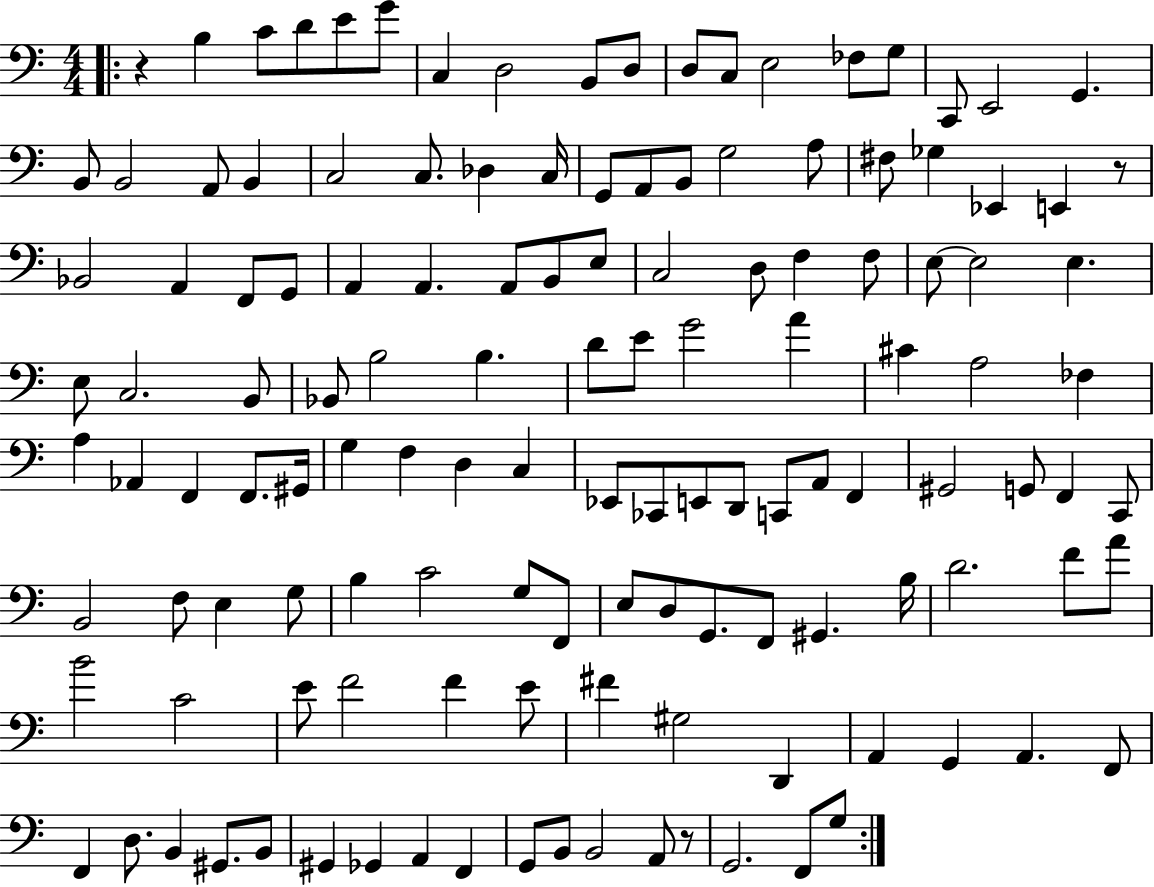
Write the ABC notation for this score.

X:1
T:
M:4/4
L:1/8
K:C clef=bass
|: z2 B,2 C D E G | C,2 D,4 B,, D, | D, C, E,4 _F, G, | C,, E,,4 G,,3 |
B,, B,,4 A,, B,,2 | C,4 C,3/2 _D,2 C,/2 | G,, A,, B,, G,4 A, | ^F, _G,2 _E,,2 =E,,2 z |
_B,,4 A,,2 F,, G,, | A,,2 A,,3 A,, B,, E, | C,4 D, F,2 F, | E,- E,4 E,3 |
E, C,6 B,, | _B,, =B,4 =B,3 | D E G4 A2 | ^C2 A,4 _F,2 |
A,2 _A,,2 F,,2 F,,3/2 ^G,,/2 | G,2 F,2 D,2 C,2 | _E,, _C,, =E,, D,, =C,, A,, F,,2 | ^G,,4 =G,, F,,2 C,, |
B,,4 F, E,2 G, | B,2 C4 G, F,, | E, D, G,,3/2 F,, ^G,,3 B,/2 | D6 F A |
B4 C4 | E F4 F2 E | ^F2 ^G,4 D,,2 | A,,2 G,,2 A,,3 F,, |
F,,2 D,3/2 B,,2 ^G,,3/2 B,, | ^G,,2 _G,,2 A,,2 F,,2 | G,, B,, B,,4 A,, z | G,,6 F,, G, :|